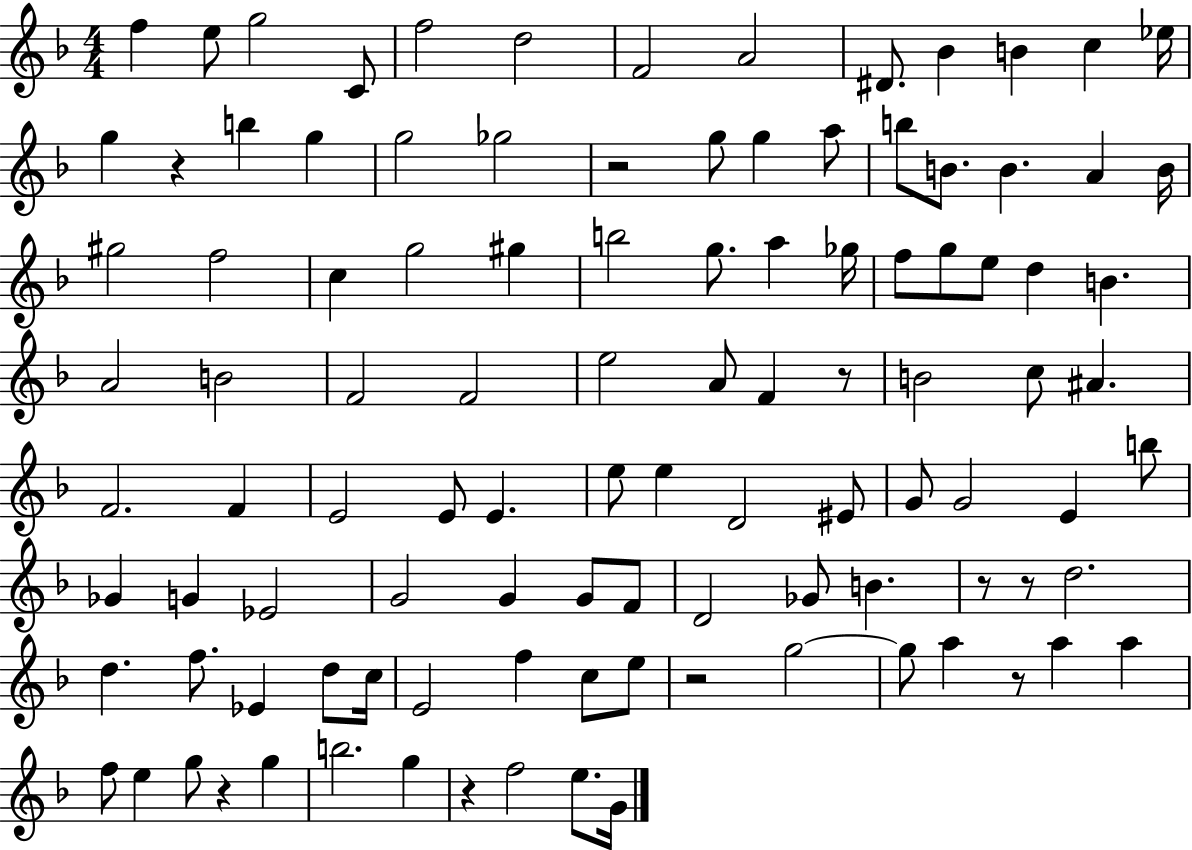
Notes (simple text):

F5/q E5/e G5/h C4/e F5/h D5/h F4/h A4/h D#4/e. Bb4/q B4/q C5/q Eb5/s G5/q R/q B5/q G5/q G5/h Gb5/h R/h G5/e G5/q A5/e B5/e B4/e. B4/q. A4/q B4/s G#5/h F5/h C5/q G5/h G#5/q B5/h G5/e. A5/q Gb5/s F5/e G5/e E5/e D5/q B4/q. A4/h B4/h F4/h F4/h E5/h A4/e F4/q R/e B4/h C5/e A#4/q. F4/h. F4/q E4/h E4/e E4/q. E5/e E5/q D4/h E#4/e G4/e G4/h E4/q B5/e Gb4/q G4/q Eb4/h G4/h G4/q G4/e F4/e D4/h Gb4/e B4/q. R/e R/e D5/h. D5/q. F5/e. Eb4/q D5/e C5/s E4/h F5/q C5/e E5/e R/h G5/h G5/e A5/q R/e A5/q A5/q F5/e E5/q G5/e R/q G5/q B5/h. G5/q R/q F5/h E5/e. G4/s